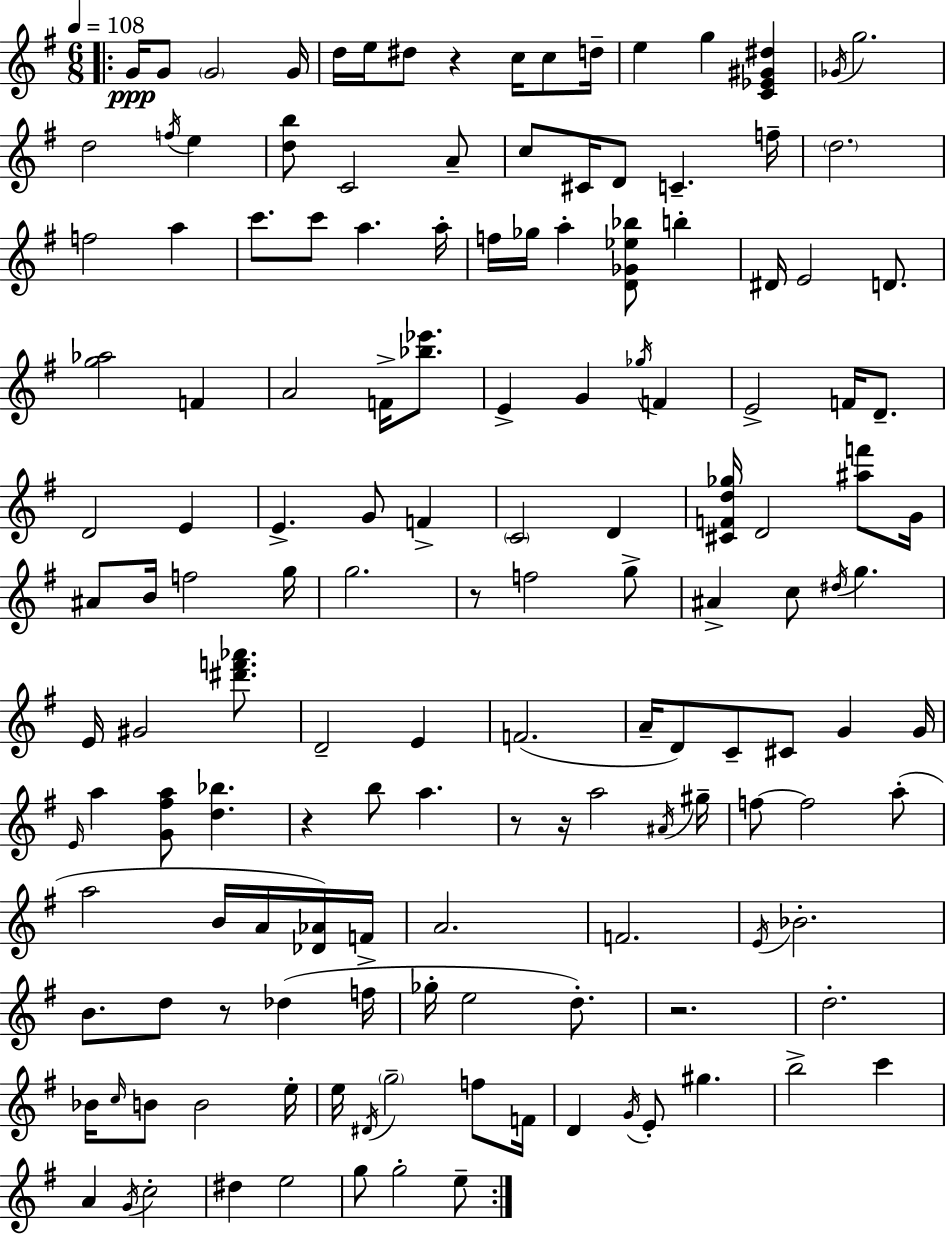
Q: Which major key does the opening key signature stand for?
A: G major